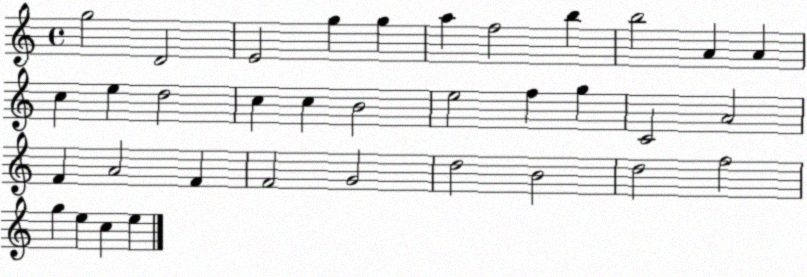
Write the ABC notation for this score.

X:1
T:
M:C
L:1/8
K:C
g4 D4 | E4 g2 g2 | a2 f4 b2 | b4 A2 A2 |
c2 e2 d4 | c2 c2 B4 | e4 f2 g2 | C4 A4 |
F2 A4 F2 | F4 G4 | d4 B4 | d4 f4 |
g2 e2 c2 e2 |]